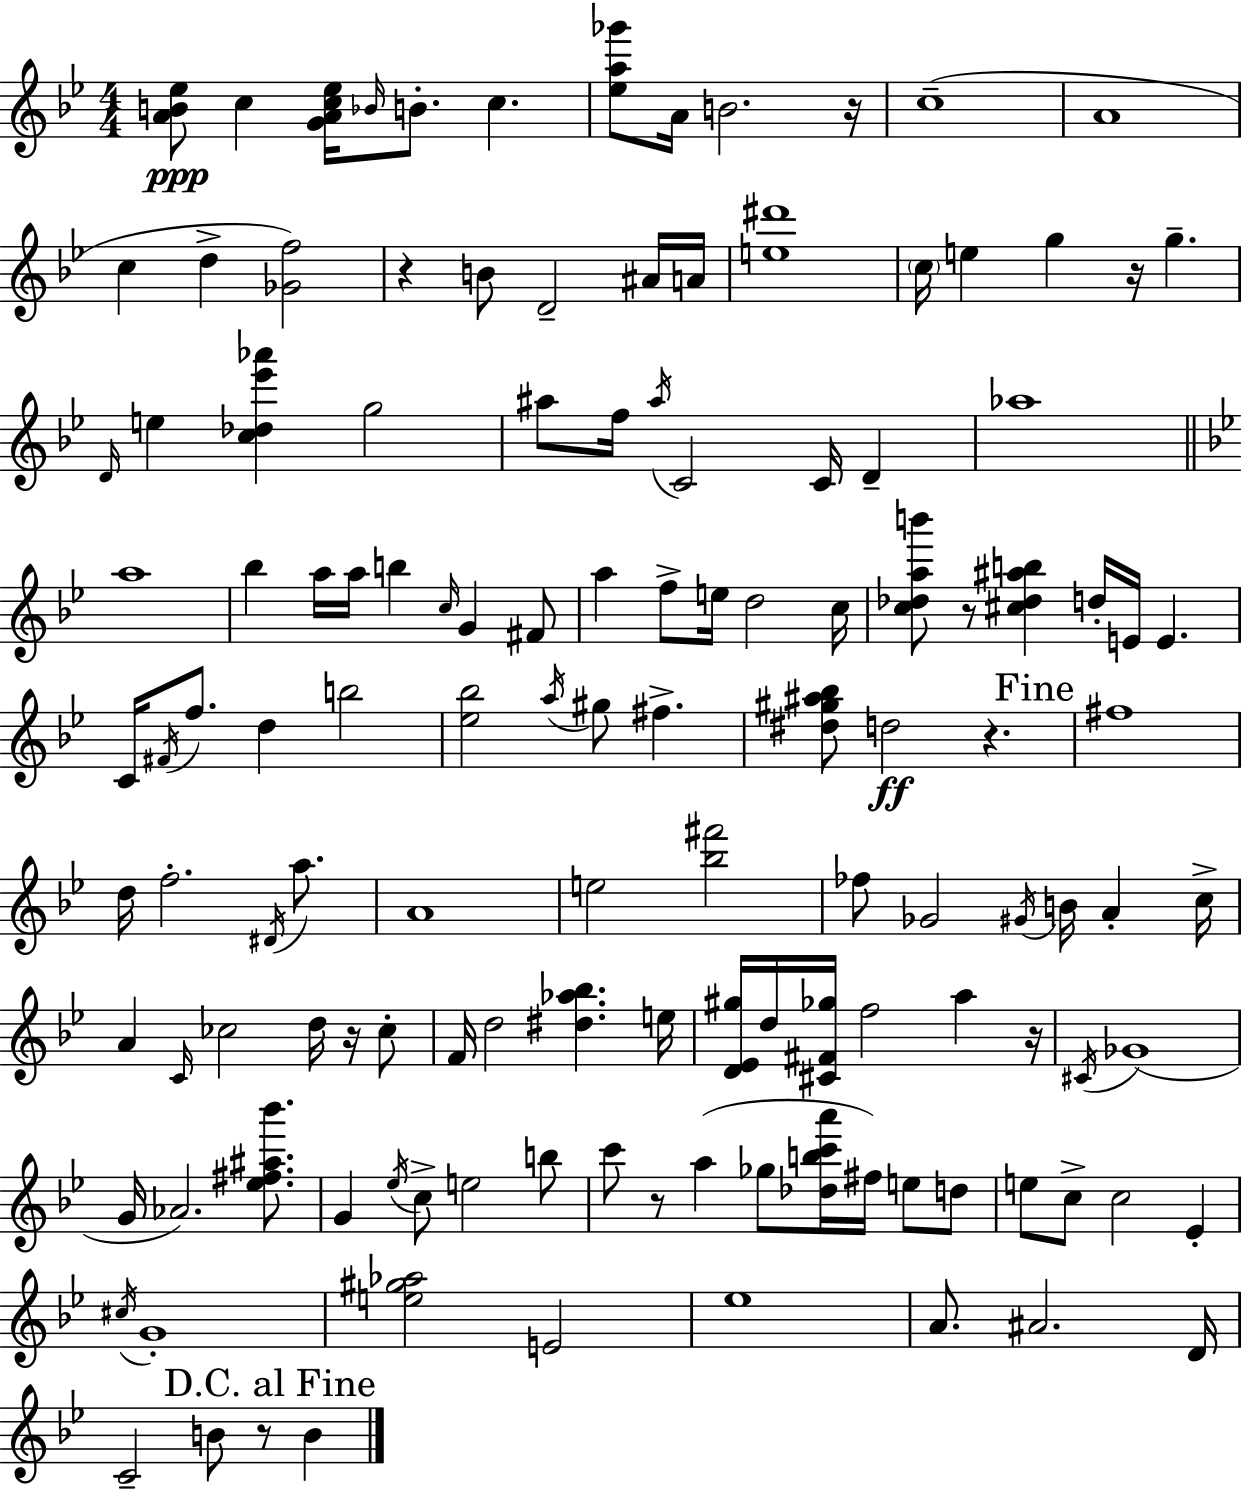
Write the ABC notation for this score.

X:1
T:
M:4/4
L:1/8
K:Bb
!ppp![A=Be] c2 [GAce]/2 {_B/2} .=B3/2 c3 | [ea_g'] A/2 =B6 z/2 | (!tenuto!c8 | A8 |
c2 !accent!d2 [_Gf]4) | z2 =B !tenuto!D4 ^A/2 =A/2 | [=e^d']8 | c/2 =e2 g2 z/2 !tenuto!g3 |
{D/2} =e2 [c_d_e'_a']2 g4 | ^a f/2 {/^a/2} C4 C/2 !tenuto!D2 | _a8 ||
K:Gm
a8 | b2 a/2 a/2 =b2 {c/2} G2 ^F | a2 !accent!f =e/2 d4 c/2 | [c_da=b'] z [^c_d^a=b]2 .=d/2 =E/2 =E3 |
C/2 {/^F/2} =f3/2 d2 =b4 | [eb]4 {/a/2} ^g !accent!^f3 | [^d^g^ab] !ff!=d4 z3 "^Fine"| ^f8 |
d/2 .f6 {/^D/2} a3/2 | A8 | =e4 [b^f']4 | _f _G4 {/^G/2} =B/2 .A2 !accent!c/2 |
A2 {C/2} _c4 d/2 z/2 ._c | F/2 d4 [^d_ab]3 =e/2 | [DE^g]/2 d/2 [^C^F_g]/2 =f4 a2 z/2 | {/^C/2} (_G8 |
G/2 _A6) [e^f^ab']3/2 | G2 {/e/2} !accent!c =e4 =b | c' z (a2 _g [_d=bc'a']/2 ^f/2) =e =d | =e !accent!c c4 ._E2 |
{/^c/2} .G8 | [=e^g_a]4 =E4 | e8 | A3/2 ^A6 D/2 |
!tenuto!C4 =B z =B2 "^D.C. al Fine"|]